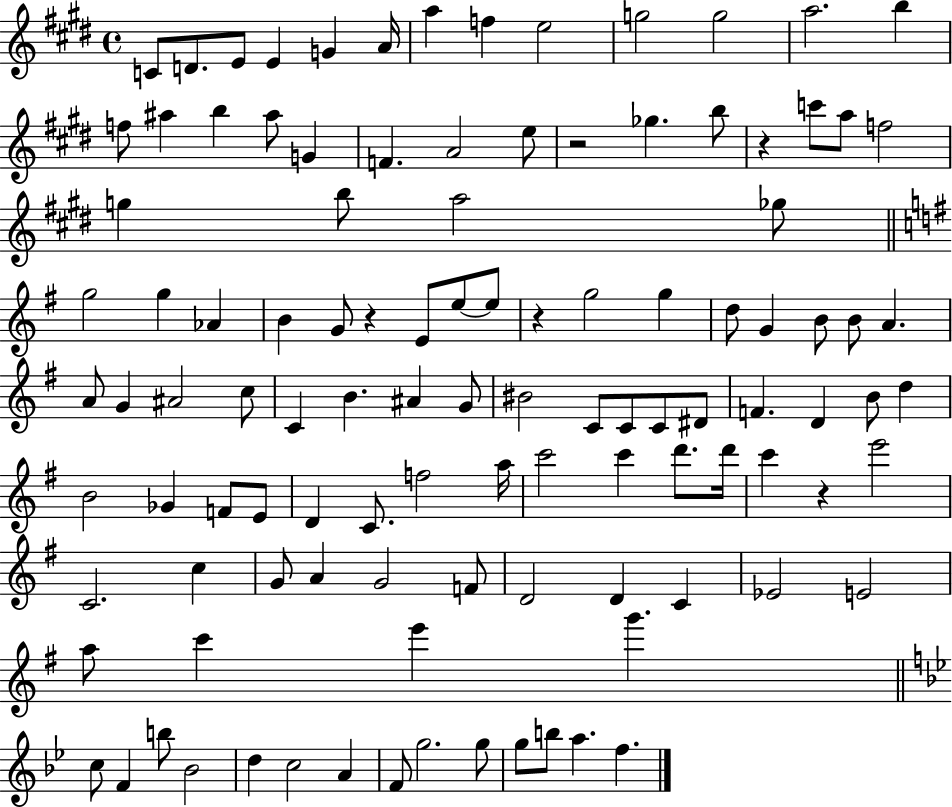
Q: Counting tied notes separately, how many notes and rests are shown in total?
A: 110